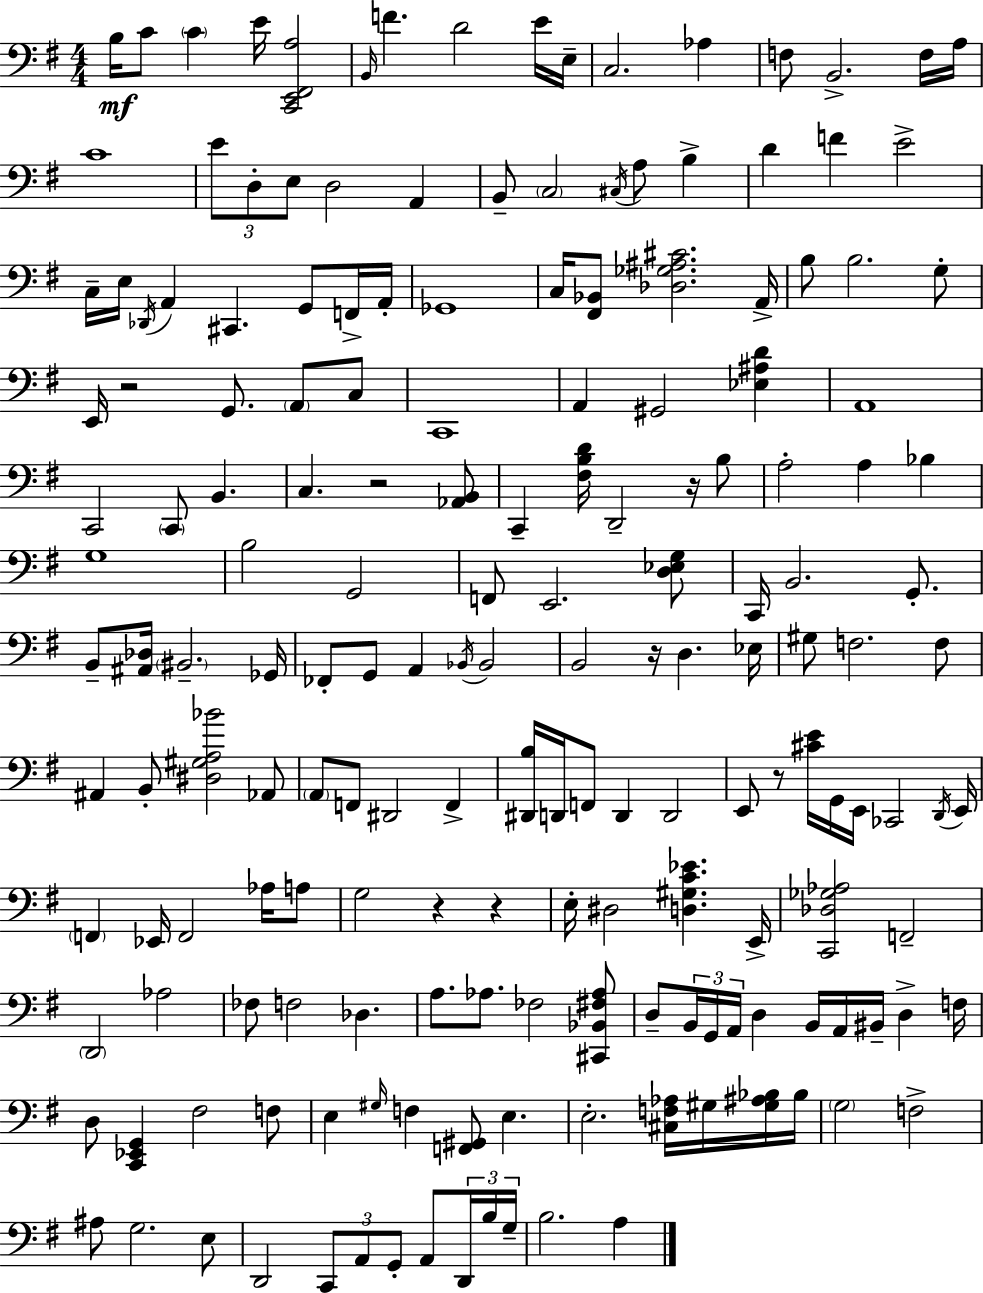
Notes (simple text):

B3/s C4/e C4/q E4/s [C2,E2,F#2,A3]/h {B2/s} F4/q. D4/h E4/s E3/s C3/h. Ab3/q F3/e B2/h. F3/s A3/s C4/w 3(E4/e D3/e E3/e) D3/h A2/q B2/e C3/h {C#3/s} A3/e B3/q D4/q F4/q E4/h C3/s E3/s {Db2/s} A2/q C#2/q. G2/e F2/s A2/s Gb2/w C3/s [F#2,Bb2]/e [Db3,Gb3,A#3,C#4]/h. A2/s B3/e B3/h. G3/e E2/s R/h G2/e. A2/e C3/e C2/w A2/q G#2/h [Eb3,A#3,D4]/q A2/w C2/h C2/e B2/q. C3/q. R/h [Ab2,B2]/e C2/q [F#3,B3,D4]/s D2/h R/s B3/e A3/h A3/q Bb3/q G3/w B3/h G2/h F2/e E2/h. [D3,Eb3,G3]/e C2/s B2/h. G2/e. B2/e [A#2,Db3]/s B#2/h. Gb2/s Fb2/e G2/e A2/q {Bb2/s} Bb2/h B2/h R/s D3/q. Eb3/s G#3/e F3/h. F3/e A#2/q B2/e [D#3,G#3,A3,Bb4]/h Ab2/e A2/e F2/e D#2/h F2/q [D#2,B3]/s D2/s F2/e D2/q D2/h E2/e R/e [C#4,E4]/s G2/s E2/s Cb2/h {D2/s} E2/s F2/q Eb2/s F2/h Ab3/s A3/e G3/h R/q R/q E3/s D#3/h [D3,G#3,C4,Eb4]/q. E2/s [C2,Db3,Gb3,Ab3]/h F2/h D2/h Ab3/h Fb3/e F3/h Db3/q. A3/e. Ab3/e. Fb3/h [C#2,Bb2,F#3,Ab3]/e D3/e 3(B2/s G2/s A2/s) D3/q B2/s A2/s B#2/s D3/q F3/s D3/e [C2,Eb2,G2]/q F#3/h F3/e E3/q {G#3/s} F3/q [F2,G#2]/e E3/q. E3/h. [C#3,F3,Ab3]/s G#3/s [G#3,A#3,Bb3]/s Bb3/s G3/h F3/h A#3/e G3/h. E3/e D2/h 3(C2/e A2/e G2/e) A2/e 3(D2/s B3/s G3/s) B3/h. A3/q